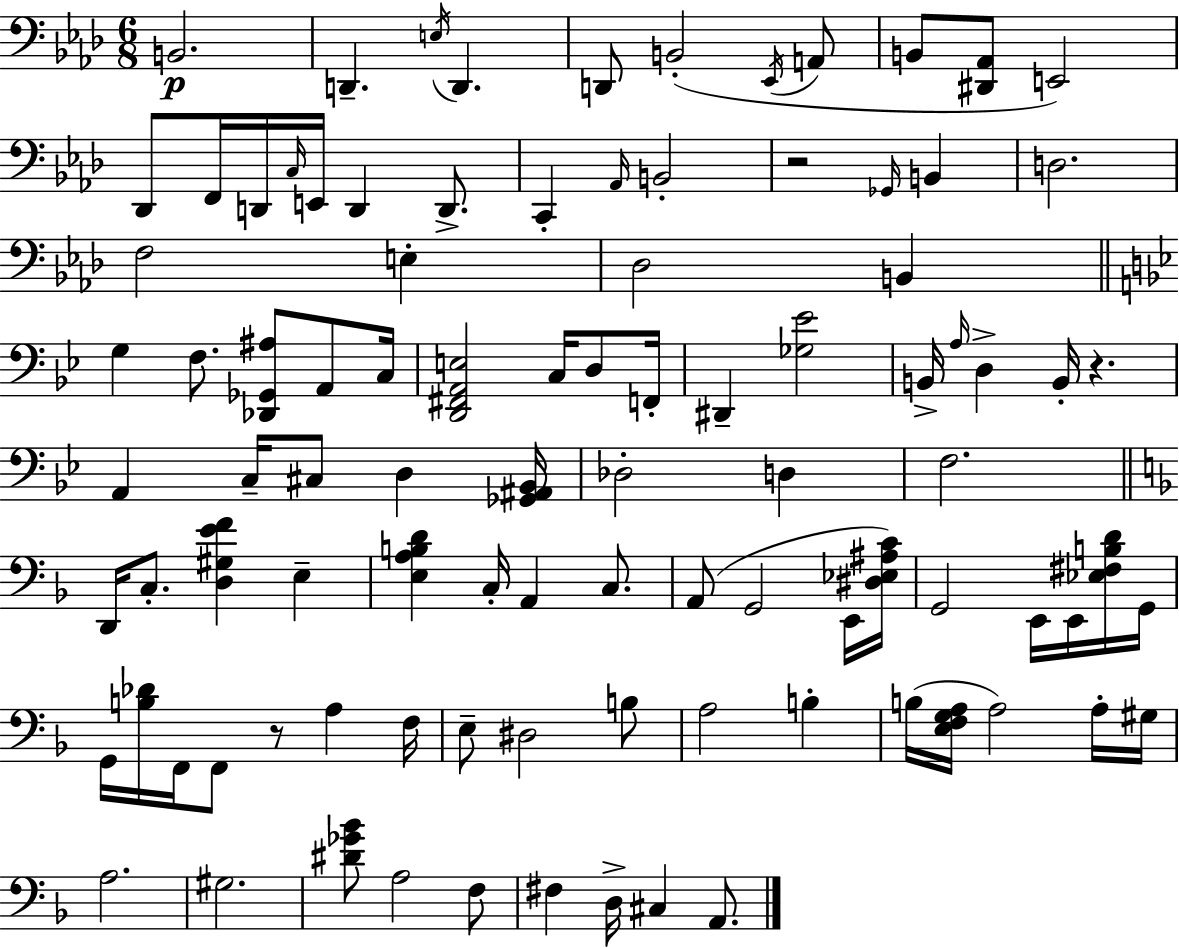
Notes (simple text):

B2/h. D2/q. {E3/s} D2/q. D2/e B2/h {Eb2/s} A2/e B2/e [D#2,Ab2]/e E2/h Db2/e F2/s D2/s {C3/s} E2/s D2/q D2/e. C2/q {Ab2/s} B2/h R/h {Gb2/s} B2/q D3/h. F3/h E3/q Db3/h B2/q G3/q F3/e. [Db2,Gb2,A#3]/e A2/e C3/s [D2,F#2,A2,E3]/h C3/s D3/e F2/s D#2/q [Gb3,Eb4]/h B2/s {A3/s} D3/q B2/s R/q. A2/q C3/s C#3/e D3/q [Gb2,A#2,Bb2]/s Db3/h D3/q F3/h. D2/s C3/e. [D3,G#3,E4,F4]/q E3/q [E3,A3,B3,D4]/q C3/s A2/q C3/e. A2/e G2/h E2/s [D#3,Eb3,A#3,C4]/s G2/h E2/s E2/s [Eb3,F#3,B3,D4]/s G2/s G2/s [B3,Db4]/s F2/s F2/e R/e A3/q F3/s E3/e D#3/h B3/e A3/h B3/q B3/s [E3,F3,G3,A3]/s A3/h A3/s G#3/s A3/h. G#3/h. [D#4,Gb4,Bb4]/e A3/h F3/e F#3/q D3/s C#3/q A2/e.